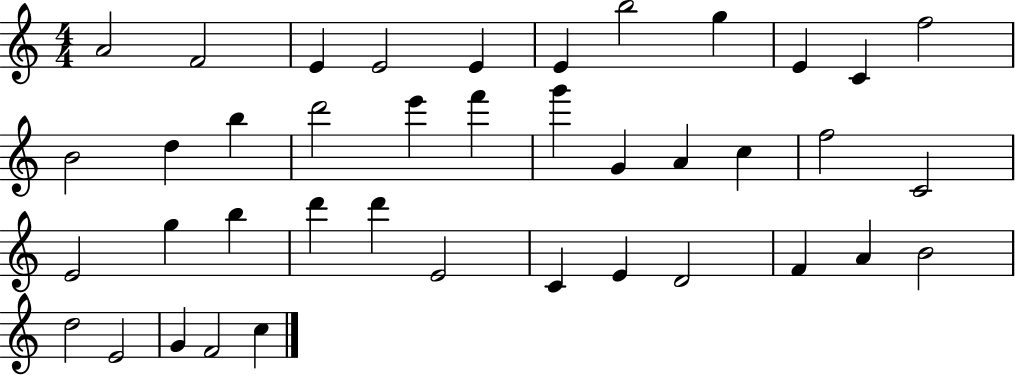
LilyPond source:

{
  \clef treble
  \numericTimeSignature
  \time 4/4
  \key c \major
  a'2 f'2 | e'4 e'2 e'4 | e'4 b''2 g''4 | e'4 c'4 f''2 | \break b'2 d''4 b''4 | d'''2 e'''4 f'''4 | g'''4 g'4 a'4 c''4 | f''2 c'2 | \break e'2 g''4 b''4 | d'''4 d'''4 e'2 | c'4 e'4 d'2 | f'4 a'4 b'2 | \break d''2 e'2 | g'4 f'2 c''4 | \bar "|."
}